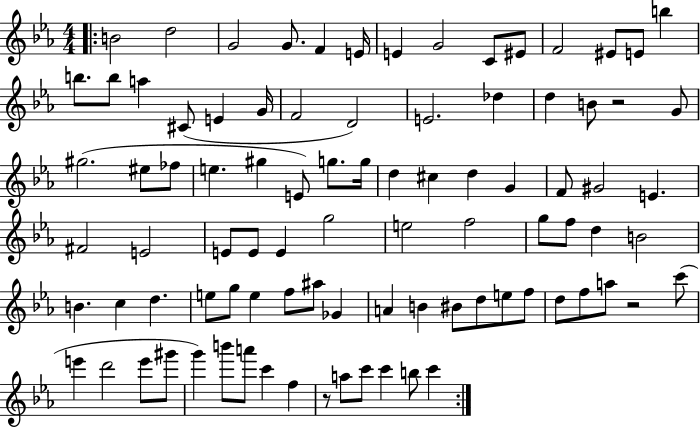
B4/h D5/h G4/h G4/e. F4/q E4/s E4/q G4/h C4/e E#4/e F4/h E#4/e E4/e B5/q B5/e. B5/e A5/q C#4/e E4/q G4/s F4/h D4/h E4/h. Db5/q D5/q B4/e R/h G4/e G#5/h. E#5/e Fb5/e E5/q. G#5/q E4/e G5/e. G5/s D5/q C#5/q D5/q G4/q F4/e G#4/h E4/q. F#4/h E4/h E4/e E4/e E4/q G5/h E5/h F5/h G5/e F5/e D5/q B4/h B4/q. C5/q D5/q. E5/e G5/e E5/q F5/e A#5/e Gb4/q A4/q B4/q B#4/e D5/e E5/e F5/e D5/e F5/e A5/e R/h C6/e E6/q D6/h E6/e G#6/e G6/q B6/e A6/e C6/q F5/q R/e A5/e C6/e C6/q B5/e C6/q